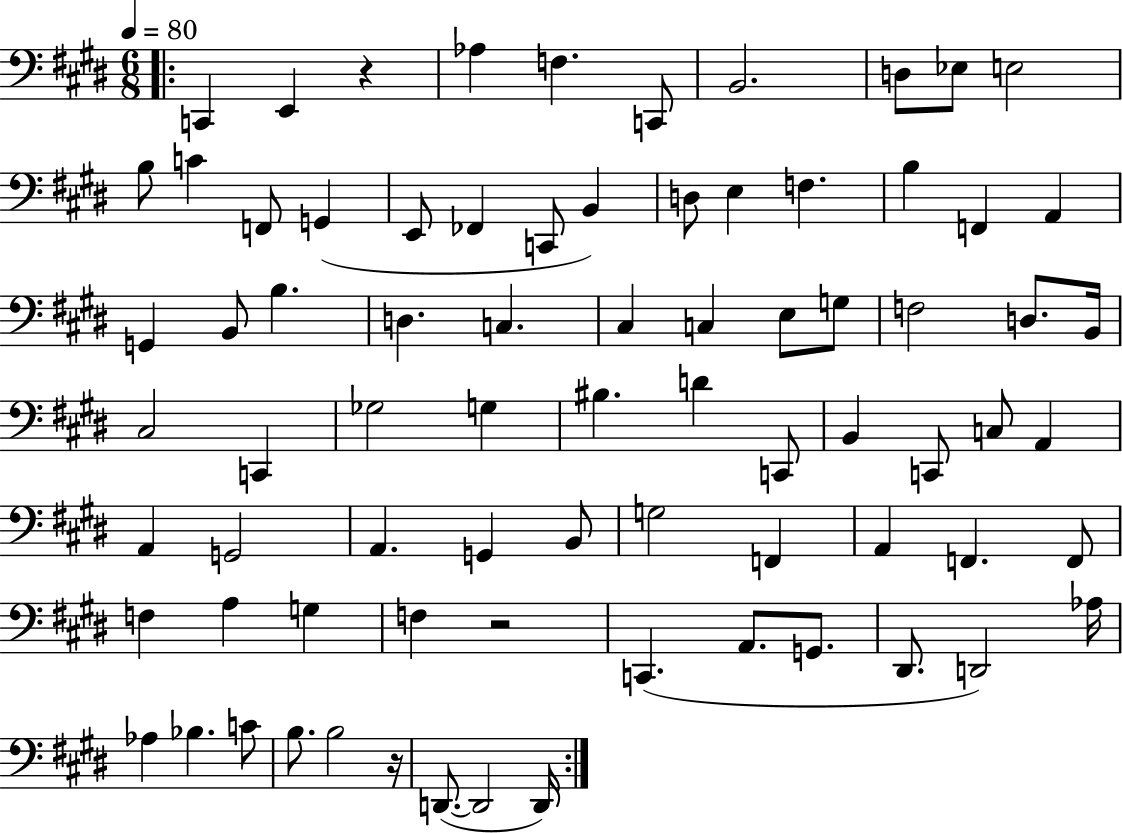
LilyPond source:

{
  \clef bass
  \numericTimeSignature
  \time 6/8
  \key e \major
  \tempo 4 = 80
  \repeat volta 2 { \bar ".|:" c,4 e,4 r4 | aes4 f4. c,8 | b,2. | d8 ees8 e2 | \break b8 c'4 f,8 g,4( | e,8 fes,4 c,8 b,4) | d8 e4 f4. | b4 f,4 a,4 | \break g,4 b,8 b4. | d4. c4. | cis4 c4 e8 g8 | f2 d8. b,16 | \break cis2 c,4 | ges2 g4 | bis4. d'4 c,8 | b,4 c,8 c8 a,4 | \break a,4 g,2 | a,4. g,4 b,8 | g2 f,4 | a,4 f,4. f,8 | \break f4 a4 g4 | f4 r2 | c,4.( a,8. g,8. | dis,8. d,2) aes16 | \break aes4 bes4. c'8 | b8. b2 r16 | d,8.~( d,2 d,16) | }
}